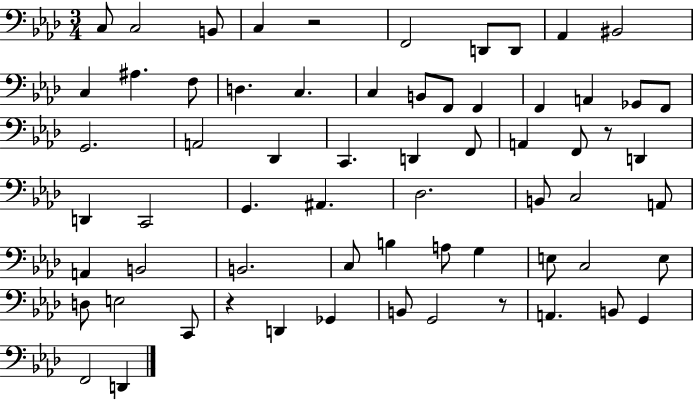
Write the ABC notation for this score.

X:1
T:
M:3/4
L:1/8
K:Ab clef=bass
C, C,4 =B,, | C,2 z4 | F,,4 =D,, =D,, | A,,2 ^B,,4 |
C,2 ^A,3 F, | =D,3 C,3 | C,2 =B,, F,, F,,2 | F,,2 =A,,2 _G,, F,, |
G,,6 | =A,,4 D,,2 | C,,3 =D,,2 F,, | =A,,2 F,, z =D,,2 |
=D,,2 C,,4 | G,,3 ^A,,3 | D,6 | =B,, C,4 =A,, |
=A,,2 =B,,4 | =B,,6 | C, =B,2 =A, G,2 | =E, C,4 =E, |
=D, =E,4 C,, | z2 =D,,2 _G,,2 | =B,, G,,4 z | =A,,3 =B,, G,,2 |
F,,4 =D,,2 |]